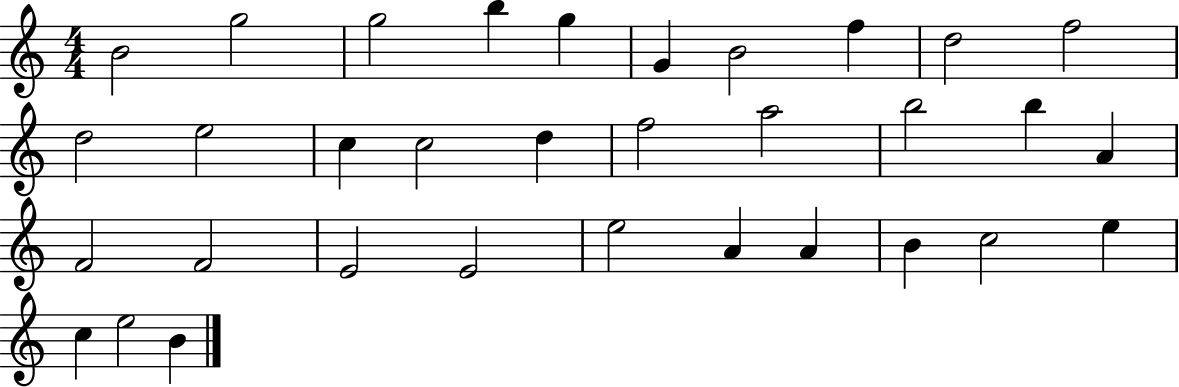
B4/h G5/h G5/h B5/q G5/q G4/q B4/h F5/q D5/h F5/h D5/h E5/h C5/q C5/h D5/q F5/h A5/h B5/h B5/q A4/q F4/h F4/h E4/h E4/h E5/h A4/q A4/q B4/q C5/h E5/q C5/q E5/h B4/q